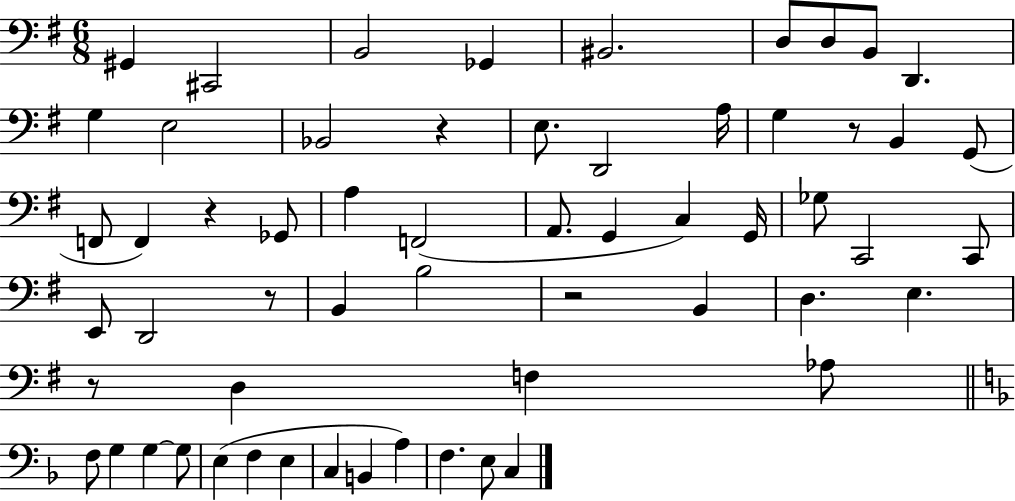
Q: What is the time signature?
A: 6/8